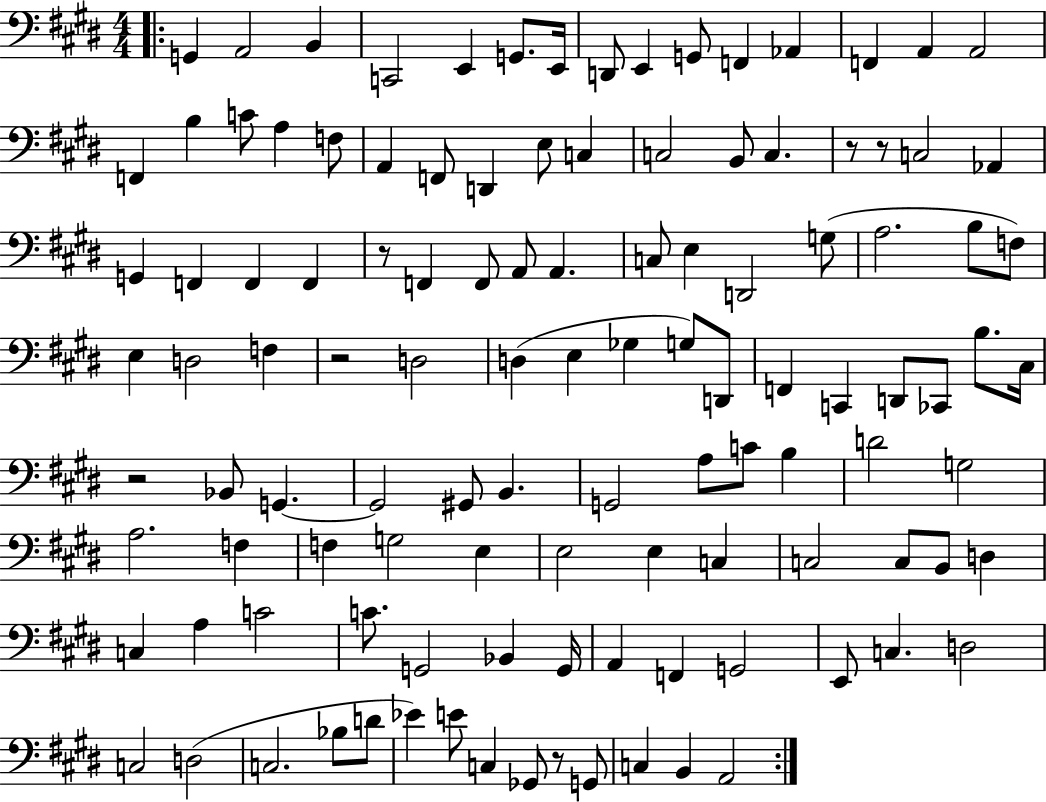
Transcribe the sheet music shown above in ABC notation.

X:1
T:
M:4/4
L:1/8
K:E clef=bass
|: =G,,2 A,,4 B,,2 | =C,,4 E,,2 =G,,3/2 E,,/2 | =D,, E,,2 =G,, =F,,2 _A,,2 | =F,,2 A,,2 A,,4 |
=F,,2 B,2 =C A,2 =F, | A,,2 =F,, =D,,2 E, =C,2 | =C,4 B,, =C,3 | z z =C,4 _A,,2 |
=G,,2 =F,,2 =F,,2 =F,,2 | z =F,,2 =F,, A,, A,,3 | =C, E,2 =D,,4 (=G, | A,6 B, =F,) |
E,2 =D,4 =F,2 | z4 =D,4 | (=D,2 E,2 _G,2 =G,) =D,, | =F,,2 =C,,2 =D,, _C,, B,3/2 ^C,/2 |
z4 _B,, =G,,3- | =G,,4 ^G,, B,,3 | =G,,4 A, =C B,2 | =D4 =G,4 |
A,6 =F,2 | =F,2 =G,4 E,2 | E,4 E,2 =C,2 | =C,4 =C, B,, =D,2 |
=C,2 A,2 =C4 | =C3/2 =G,,4 _B,,2 =G,,/2 | A,,2 =F,,2 =G,,4 | E,, =C,3 =D,4 |
=C,4 (=D,4 | =C,6 _B, =D | _E2) =E =C,2 _G,, z =G,, | =C,2 B,,2 A,,4 :|